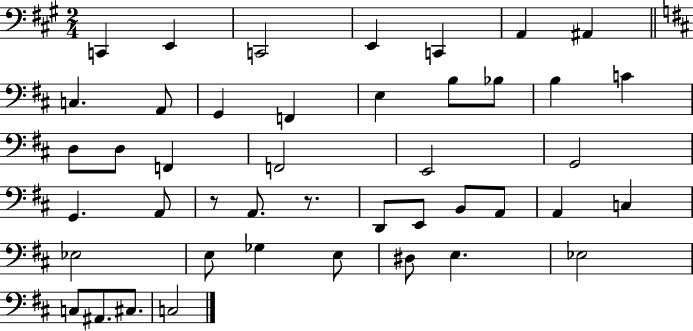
C2/q E2/q C2/h E2/q C2/q A2/q A#2/q C3/q. A2/e G2/q F2/q E3/q B3/e Bb3/e B3/q C4/q D3/e D3/e F2/q F2/h E2/h G2/h G2/q. A2/e R/e A2/e. R/e. D2/e E2/e B2/e A2/e A2/q C3/q Eb3/h E3/e Gb3/q E3/e D#3/e E3/q. Eb3/h C3/e A#2/e. C#3/e. C3/h